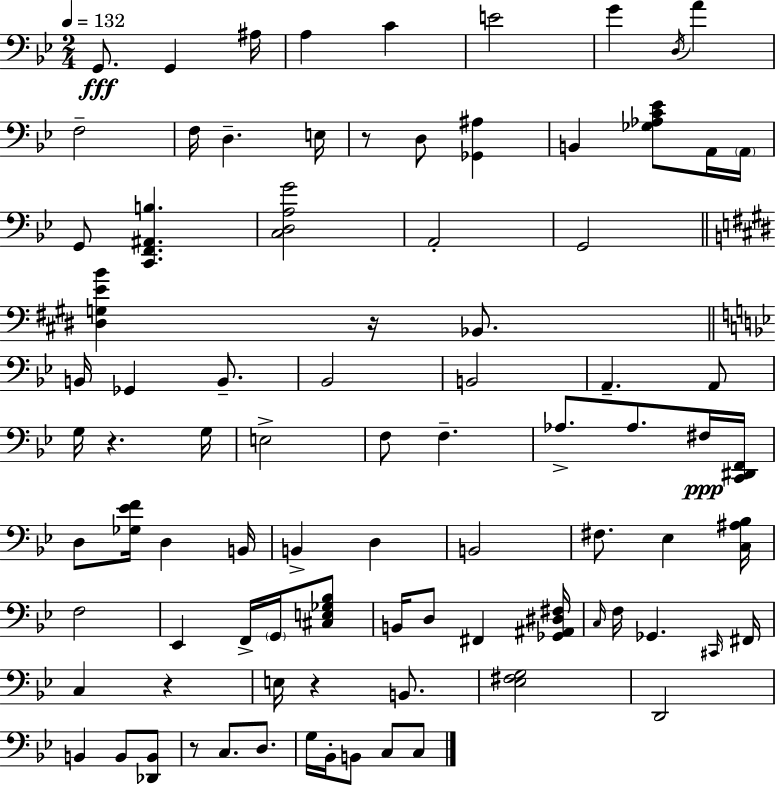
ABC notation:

X:1
T:
M:2/4
L:1/8
Q:1/4=132
K:Bb clef=bass
!fff!G,,3/2 G,,2 ^A,/2 | A,2 C2 | =E4 | G2 {/D,/2} A2 |
!tenuto!F,4 | F,/2 !tenuto!D,3 =E,/2 | z D, [_G,,^A,]2 | =B,,2 [_G,_A,CE] =A,,/2 =A,,/2 |
G,, [C,,F,,^A,,=B,]3 | [C,D,A,G]4 | .A,,4 | G,,4 ||
K:E clef=bass
[D,=G,EB]2 z/2 _B,,3/2 ||
K:Gm clef=bass
=B,,/2 _G,,2 !tenuto!=B,,3/2 | B,,4 | =B,,4 | !tenuto!A,,3 A,, |
G,/2 z3 G,/2 | !accent!=E,4 | F, !tenuto!F,3 | !accent!_A,3/2 _A,3/2 !ppp!^F,/2 [C,,^D,,=F,,]/2 |
D, [_G,EF]/2 D,2 =B,,/2 | !accent!=B,,2 D,2 | =B,,4 | ^F,3/2 E,2 [C,^A,B,]/2 |
F,4 | E,,2 !accent!F,,/2 G,,/2 [^C,=E,_G,B,] | =B,,/2 D, ^F,,2 [_G,,^A,,^D,^F,]/2 | {C,/2} F,/2 _G,,3 {^C,,/2} ^F,,/2 |
C,2 z2 | =E,/2 z2 =B,,3/2 | [E,^F,G,]4 | D,,4 |
=B,,2 =B,, [_D,,=B,,] | z C,3/2 D,3/2 | G,/2 .B,,/2 =B,, C, C, |]